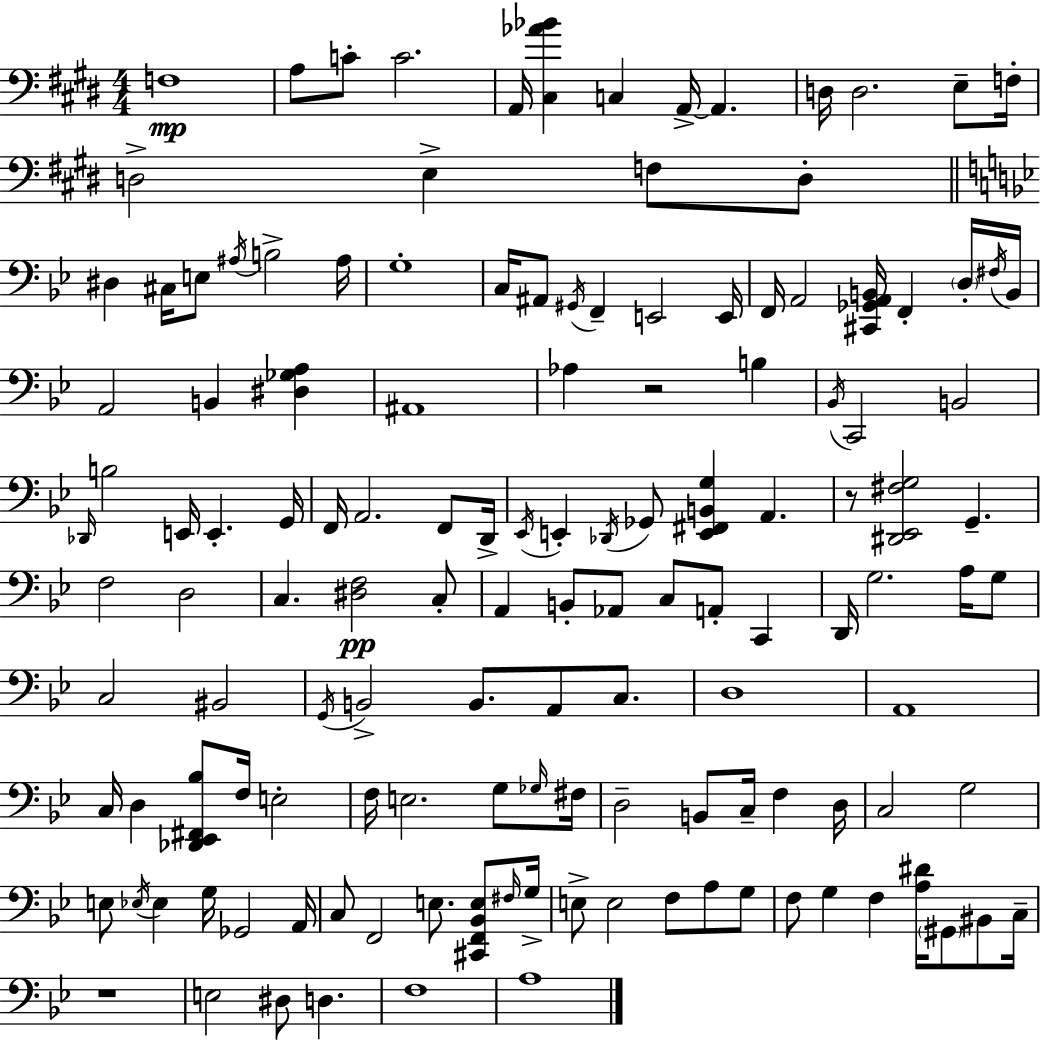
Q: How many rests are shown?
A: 3